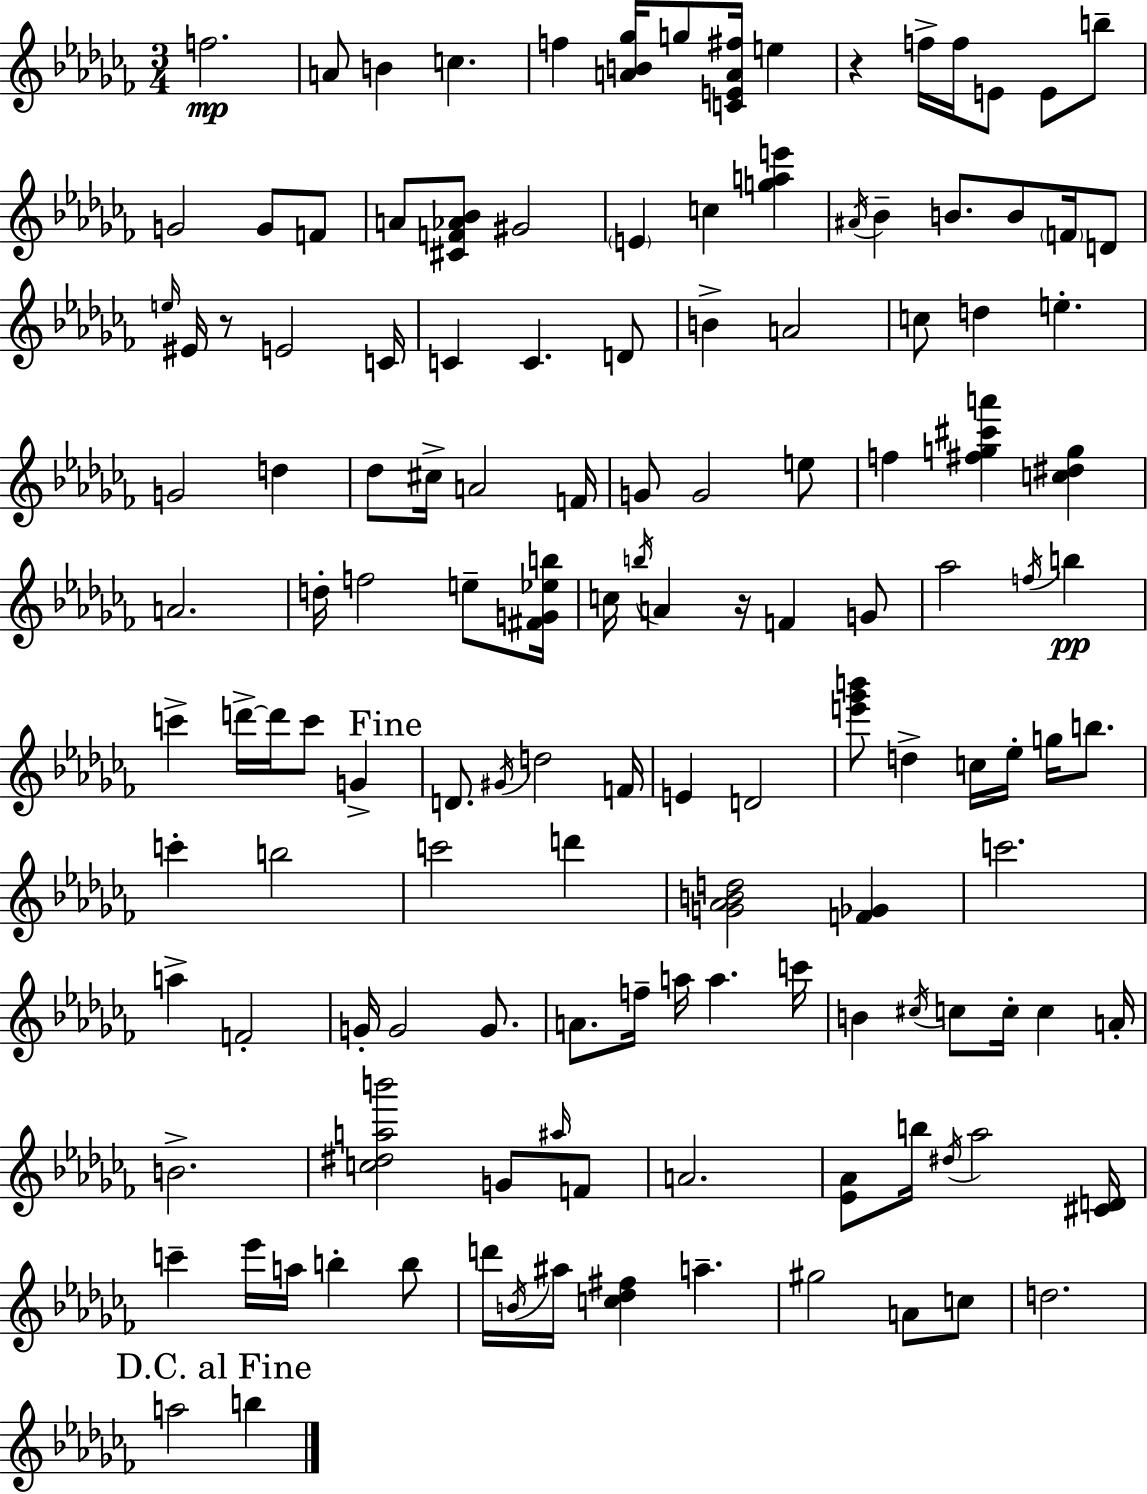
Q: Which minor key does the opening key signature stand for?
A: Ab minor